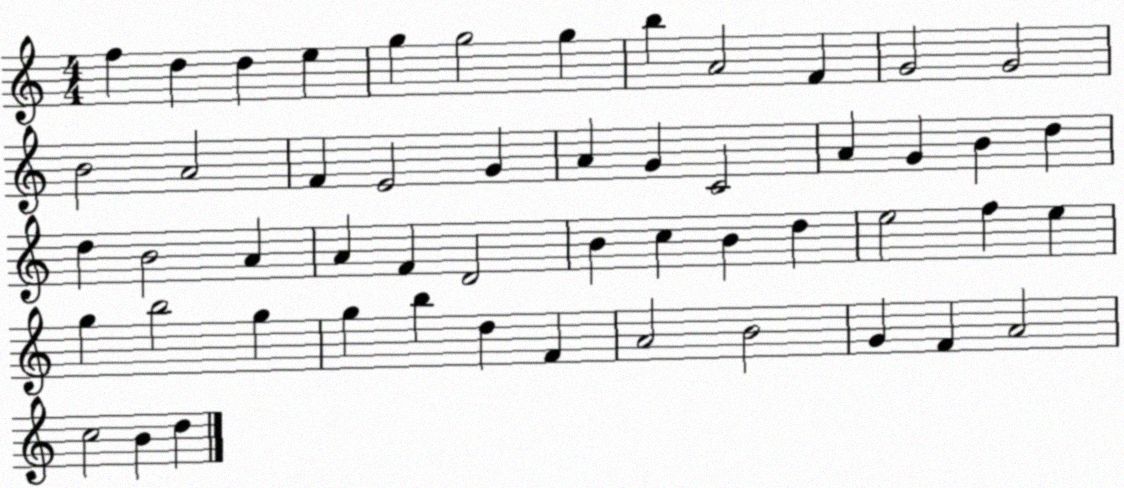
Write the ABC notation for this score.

X:1
T:
M:4/4
L:1/8
K:C
f2 d2 d2 e2 | g2 g4 g2 | b2 A4 F2 | G4 G4 |
B4 A4 | F2 E4 G2 | A2 G2 C4 | A2 G2 B2 d2 |
d2 B4 A2 | A2 F2 D4 | B2 c2 B2 d2 | e4 f2 e2 |
g2 b4 g2 | g2 b2 d2 F2 | A4 B4 | G2 F2 A4 |
c4 B2 d2 |]